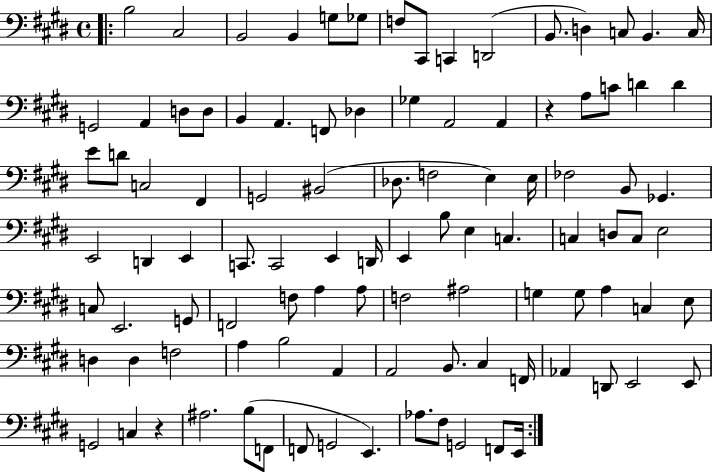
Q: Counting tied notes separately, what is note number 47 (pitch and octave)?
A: C2